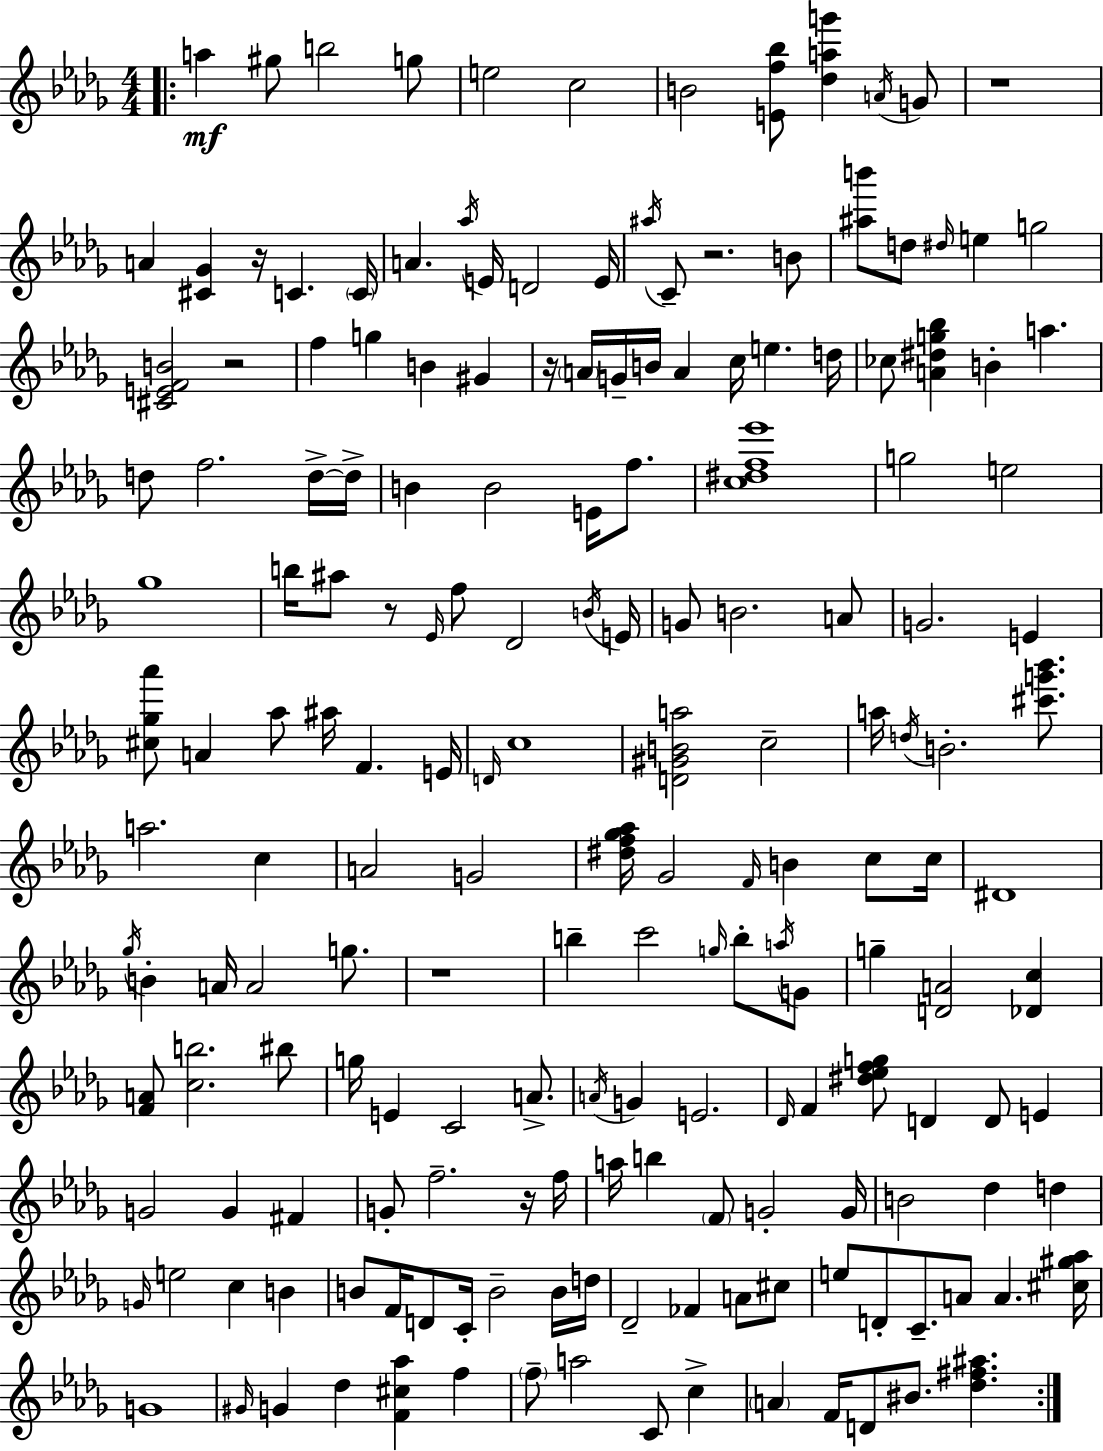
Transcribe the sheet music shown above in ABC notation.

X:1
T:
M:4/4
L:1/8
K:Bbm
|: !mf!=a2 ^g =b4 =g | =e4 c4 | =B4 [=Ef_b] [d=a=g']2 {/=A/2} =G | z8 |
=A2 [^CG]2 z/2 =C3 =C/2 | =A3 {/_a/2} =E/2 =D4 =E/2 | {/^a/2} !tenuto!C z6 =B | [^a=b'] =d {^d/2} =e2 =g4 |
[^C=EF=B]4 z4 | f2 =g2 =B2 ^G2 | z/2 =A/2 !tenuto!=G/2 =B/2 =A2 c/2 =e3 =d/2 | _c [=A^d=gb]2 .=B2 =a3 |
=d f6 !accent!=d/2- !accent!=d/2 | =B2 =B4 =E/2 f3/2 | [c^dfe']8 | =g4 =e4 |
g8 | =b/2 ^a z {E/2} f D4 {/=B/2} =E/2 | =G =B6 =A | =G6 =E2 |
[^cga'] =A2 _a ^a/2 F3 =E/2 | {=D/2} c8 | [=D^G=B=a]4 !tenuto!c4 | =a/2 {/=d/2} .=B6 [^c'=g'_b']3/2 |
=a6 c2 | =A4 =G4 | [^dfga]/2 G4 {F/2} =B2 c c/2 | ^D8 |
{/g/2} .=B2 =A/2 =A4 =g3/2 | z8 | !tenuto!=b2 c'4 {=g/2} .=b {/=a/2} =G | !tenuto!=g2 [=D=A]4 [_Dc]2 |
[F=A] [c=b]6 ^b | =g/2 =E2 C4 !accent!=A3/2 | {/=A/2} =G2 =E6 | {D/2} F2 [^def=g] =D2 =D =E2 |
=G4 =G2 ^F2 | .=G !tenuto!f6 z/2 f/2 | =a/2 =b2 F .=G4 =G/2 | =B4 d2 =d2 |
{=G/2} =e4 c2 =B2 | =B F/2 =D .C/2 !tenuto!=B4 =B/2 =d/2 | !tenuto!D4 _F2 =A ^c | =e .=D !tenuto!C3/2 =A =A3 [^c^g_a]/2 |
=G8 | {^G/2} =G2 d2 [F^ca]2 f2 | !tenuto!f =a4 C !accent!c2 | =A2 F/2 =D ^B3/2 [_d^f^a]3 :|